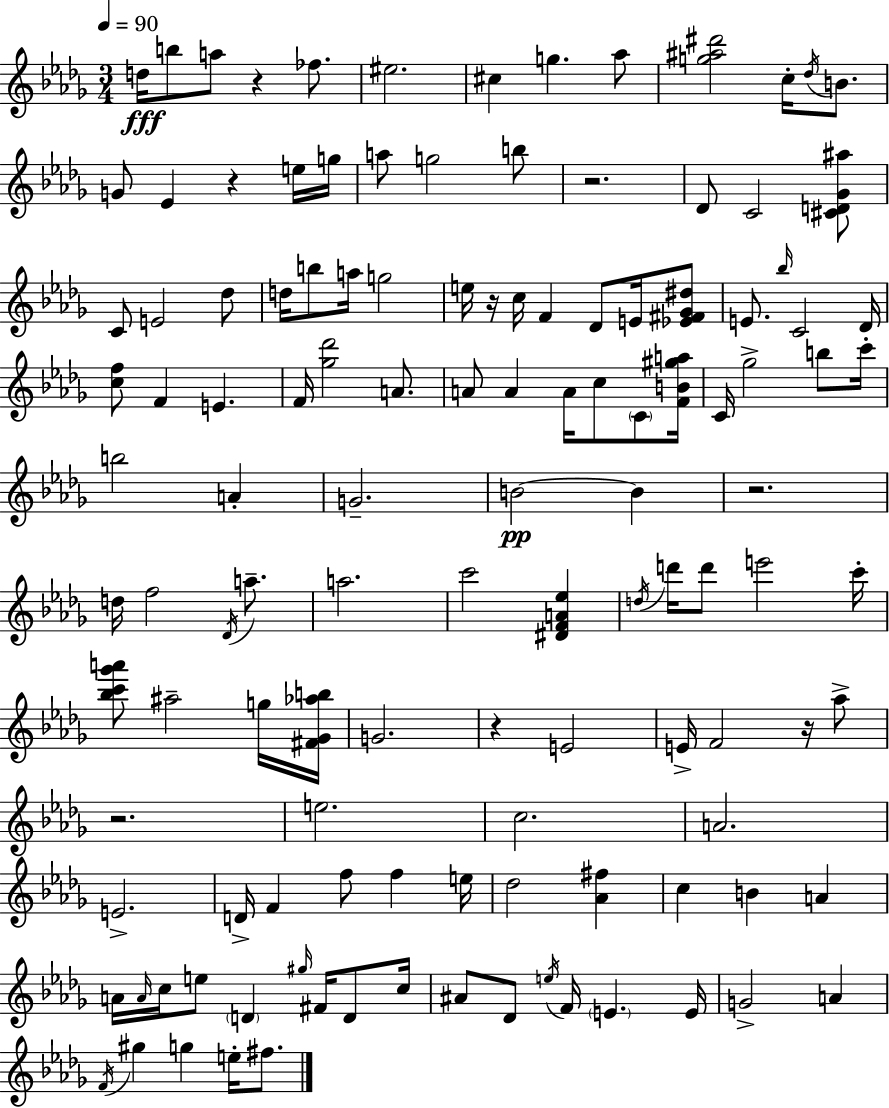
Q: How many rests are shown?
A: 8